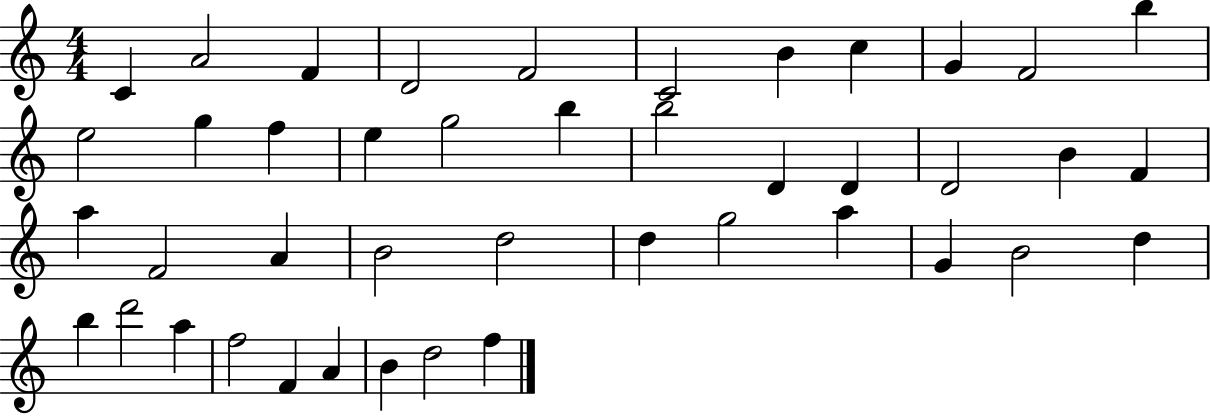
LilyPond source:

{
  \clef treble
  \numericTimeSignature
  \time 4/4
  \key c \major
  c'4 a'2 f'4 | d'2 f'2 | c'2 b'4 c''4 | g'4 f'2 b''4 | \break e''2 g''4 f''4 | e''4 g''2 b''4 | b''2 d'4 d'4 | d'2 b'4 f'4 | \break a''4 f'2 a'4 | b'2 d''2 | d''4 g''2 a''4 | g'4 b'2 d''4 | \break b''4 d'''2 a''4 | f''2 f'4 a'4 | b'4 d''2 f''4 | \bar "|."
}